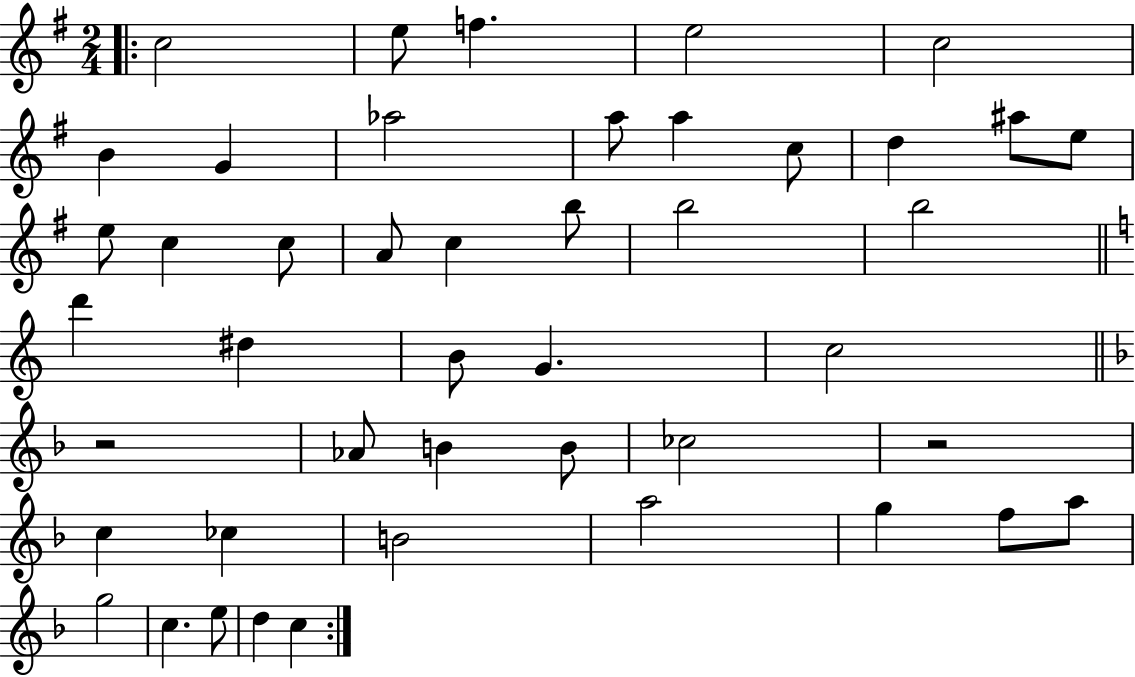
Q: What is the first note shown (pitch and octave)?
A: C5